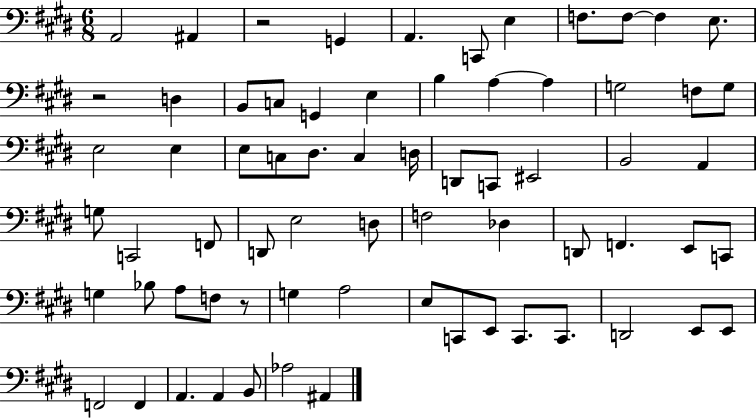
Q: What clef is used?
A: bass